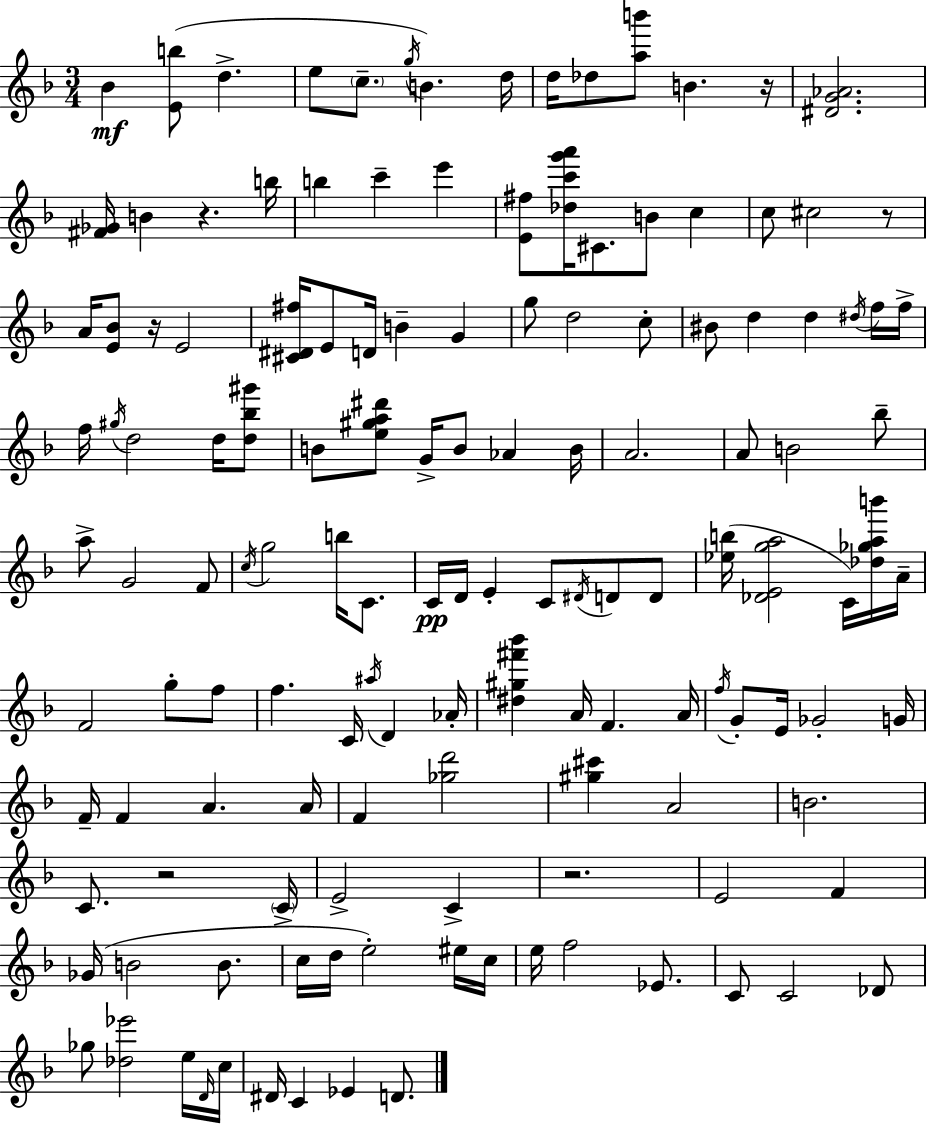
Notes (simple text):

Bb4/q [E4,B5]/e D5/q. E5/e C5/e. {G5/s} B4/q. D5/s D5/s Db5/e [A5,B6]/e B4/q. R/s [D#4,G4,Ab4]/h. [F#4,Gb4]/s B4/q R/q. B5/s B5/q C6/q E6/q [E4,F#5]/e [Db5,C6,G6,A6]/s C#4/e. B4/e C5/q C5/e C#5/h R/e A4/s [E4,Bb4]/e R/s E4/h [C#4,D#4,F#5]/s E4/e D4/s B4/q G4/q G5/e D5/h C5/e B#4/e D5/q D5/q {D#5/s} F5/s F5/s F5/s {G#5/s} D5/h D5/s [D5,Bb5,G#6]/e B4/e [E5,G#5,A5,D#6]/e G4/s B4/e Ab4/q B4/s A4/h. A4/e B4/h Bb5/e A5/e G4/h F4/e {C5/s} G5/h B5/s C4/e. C4/s D4/s E4/q C4/e {D#4/s} D4/e D4/e [Eb5,B5]/s [Db4,E4,G5,A5]/h C4/s [Db5,Gb5,A5,B6]/s A4/s F4/h G5/e F5/e F5/q. C4/s {A#5/s} D4/q Ab4/s [D#5,G#5,F#6,Bb6]/q A4/s F4/q. A4/s {F5/s} G4/e E4/s Gb4/h G4/s F4/s F4/q A4/q. A4/s F4/q [Gb5,D6]/h [G#5,C#6]/q A4/h B4/h. C4/e. R/h C4/s E4/h C4/q R/h. E4/h F4/q Gb4/s B4/h B4/e. C5/s D5/s E5/h E#5/s C5/s E5/s F5/h Eb4/e. C4/e C4/h Db4/e Gb5/e [Db5,Eb6]/h E5/s {D4/s} C5/s D#4/s C4/q Eb4/q D4/e.